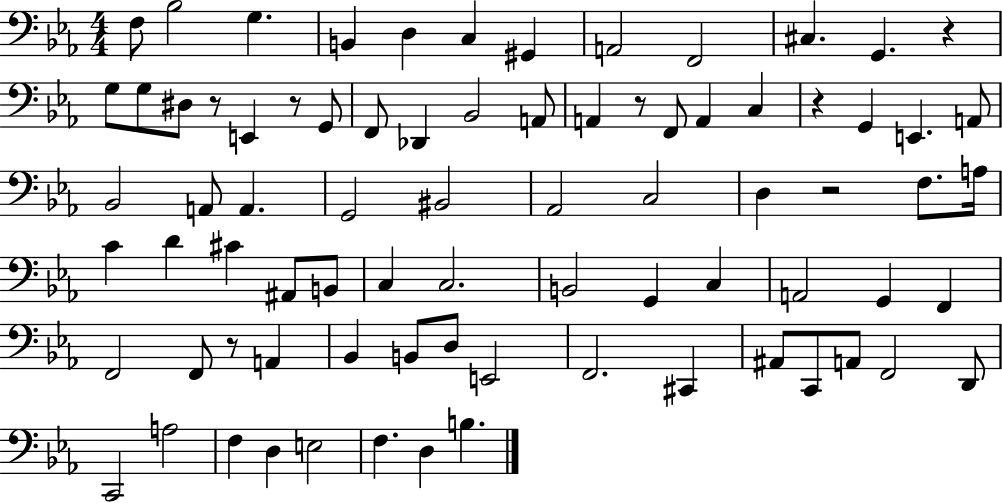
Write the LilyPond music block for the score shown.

{
  \clef bass
  \numericTimeSignature
  \time 4/4
  \key ees \major
  f8 bes2 g4. | b,4 d4 c4 gis,4 | a,2 f,2 | cis4. g,4. r4 | \break g8 g8 dis8 r8 e,4 r8 g,8 | f,8 des,4 bes,2 a,8 | a,4 r8 f,8 a,4 c4 | r4 g,4 e,4. a,8 | \break bes,2 a,8 a,4. | g,2 bis,2 | aes,2 c2 | d4 r2 f8. a16 | \break c'4 d'4 cis'4 ais,8 b,8 | c4 c2. | b,2 g,4 c4 | a,2 g,4 f,4 | \break f,2 f,8 r8 a,4 | bes,4 b,8 d8 e,2 | f,2. cis,4 | ais,8 c,8 a,8 f,2 d,8 | \break c,2 a2 | f4 d4 e2 | f4. d4 b4. | \bar "|."
}